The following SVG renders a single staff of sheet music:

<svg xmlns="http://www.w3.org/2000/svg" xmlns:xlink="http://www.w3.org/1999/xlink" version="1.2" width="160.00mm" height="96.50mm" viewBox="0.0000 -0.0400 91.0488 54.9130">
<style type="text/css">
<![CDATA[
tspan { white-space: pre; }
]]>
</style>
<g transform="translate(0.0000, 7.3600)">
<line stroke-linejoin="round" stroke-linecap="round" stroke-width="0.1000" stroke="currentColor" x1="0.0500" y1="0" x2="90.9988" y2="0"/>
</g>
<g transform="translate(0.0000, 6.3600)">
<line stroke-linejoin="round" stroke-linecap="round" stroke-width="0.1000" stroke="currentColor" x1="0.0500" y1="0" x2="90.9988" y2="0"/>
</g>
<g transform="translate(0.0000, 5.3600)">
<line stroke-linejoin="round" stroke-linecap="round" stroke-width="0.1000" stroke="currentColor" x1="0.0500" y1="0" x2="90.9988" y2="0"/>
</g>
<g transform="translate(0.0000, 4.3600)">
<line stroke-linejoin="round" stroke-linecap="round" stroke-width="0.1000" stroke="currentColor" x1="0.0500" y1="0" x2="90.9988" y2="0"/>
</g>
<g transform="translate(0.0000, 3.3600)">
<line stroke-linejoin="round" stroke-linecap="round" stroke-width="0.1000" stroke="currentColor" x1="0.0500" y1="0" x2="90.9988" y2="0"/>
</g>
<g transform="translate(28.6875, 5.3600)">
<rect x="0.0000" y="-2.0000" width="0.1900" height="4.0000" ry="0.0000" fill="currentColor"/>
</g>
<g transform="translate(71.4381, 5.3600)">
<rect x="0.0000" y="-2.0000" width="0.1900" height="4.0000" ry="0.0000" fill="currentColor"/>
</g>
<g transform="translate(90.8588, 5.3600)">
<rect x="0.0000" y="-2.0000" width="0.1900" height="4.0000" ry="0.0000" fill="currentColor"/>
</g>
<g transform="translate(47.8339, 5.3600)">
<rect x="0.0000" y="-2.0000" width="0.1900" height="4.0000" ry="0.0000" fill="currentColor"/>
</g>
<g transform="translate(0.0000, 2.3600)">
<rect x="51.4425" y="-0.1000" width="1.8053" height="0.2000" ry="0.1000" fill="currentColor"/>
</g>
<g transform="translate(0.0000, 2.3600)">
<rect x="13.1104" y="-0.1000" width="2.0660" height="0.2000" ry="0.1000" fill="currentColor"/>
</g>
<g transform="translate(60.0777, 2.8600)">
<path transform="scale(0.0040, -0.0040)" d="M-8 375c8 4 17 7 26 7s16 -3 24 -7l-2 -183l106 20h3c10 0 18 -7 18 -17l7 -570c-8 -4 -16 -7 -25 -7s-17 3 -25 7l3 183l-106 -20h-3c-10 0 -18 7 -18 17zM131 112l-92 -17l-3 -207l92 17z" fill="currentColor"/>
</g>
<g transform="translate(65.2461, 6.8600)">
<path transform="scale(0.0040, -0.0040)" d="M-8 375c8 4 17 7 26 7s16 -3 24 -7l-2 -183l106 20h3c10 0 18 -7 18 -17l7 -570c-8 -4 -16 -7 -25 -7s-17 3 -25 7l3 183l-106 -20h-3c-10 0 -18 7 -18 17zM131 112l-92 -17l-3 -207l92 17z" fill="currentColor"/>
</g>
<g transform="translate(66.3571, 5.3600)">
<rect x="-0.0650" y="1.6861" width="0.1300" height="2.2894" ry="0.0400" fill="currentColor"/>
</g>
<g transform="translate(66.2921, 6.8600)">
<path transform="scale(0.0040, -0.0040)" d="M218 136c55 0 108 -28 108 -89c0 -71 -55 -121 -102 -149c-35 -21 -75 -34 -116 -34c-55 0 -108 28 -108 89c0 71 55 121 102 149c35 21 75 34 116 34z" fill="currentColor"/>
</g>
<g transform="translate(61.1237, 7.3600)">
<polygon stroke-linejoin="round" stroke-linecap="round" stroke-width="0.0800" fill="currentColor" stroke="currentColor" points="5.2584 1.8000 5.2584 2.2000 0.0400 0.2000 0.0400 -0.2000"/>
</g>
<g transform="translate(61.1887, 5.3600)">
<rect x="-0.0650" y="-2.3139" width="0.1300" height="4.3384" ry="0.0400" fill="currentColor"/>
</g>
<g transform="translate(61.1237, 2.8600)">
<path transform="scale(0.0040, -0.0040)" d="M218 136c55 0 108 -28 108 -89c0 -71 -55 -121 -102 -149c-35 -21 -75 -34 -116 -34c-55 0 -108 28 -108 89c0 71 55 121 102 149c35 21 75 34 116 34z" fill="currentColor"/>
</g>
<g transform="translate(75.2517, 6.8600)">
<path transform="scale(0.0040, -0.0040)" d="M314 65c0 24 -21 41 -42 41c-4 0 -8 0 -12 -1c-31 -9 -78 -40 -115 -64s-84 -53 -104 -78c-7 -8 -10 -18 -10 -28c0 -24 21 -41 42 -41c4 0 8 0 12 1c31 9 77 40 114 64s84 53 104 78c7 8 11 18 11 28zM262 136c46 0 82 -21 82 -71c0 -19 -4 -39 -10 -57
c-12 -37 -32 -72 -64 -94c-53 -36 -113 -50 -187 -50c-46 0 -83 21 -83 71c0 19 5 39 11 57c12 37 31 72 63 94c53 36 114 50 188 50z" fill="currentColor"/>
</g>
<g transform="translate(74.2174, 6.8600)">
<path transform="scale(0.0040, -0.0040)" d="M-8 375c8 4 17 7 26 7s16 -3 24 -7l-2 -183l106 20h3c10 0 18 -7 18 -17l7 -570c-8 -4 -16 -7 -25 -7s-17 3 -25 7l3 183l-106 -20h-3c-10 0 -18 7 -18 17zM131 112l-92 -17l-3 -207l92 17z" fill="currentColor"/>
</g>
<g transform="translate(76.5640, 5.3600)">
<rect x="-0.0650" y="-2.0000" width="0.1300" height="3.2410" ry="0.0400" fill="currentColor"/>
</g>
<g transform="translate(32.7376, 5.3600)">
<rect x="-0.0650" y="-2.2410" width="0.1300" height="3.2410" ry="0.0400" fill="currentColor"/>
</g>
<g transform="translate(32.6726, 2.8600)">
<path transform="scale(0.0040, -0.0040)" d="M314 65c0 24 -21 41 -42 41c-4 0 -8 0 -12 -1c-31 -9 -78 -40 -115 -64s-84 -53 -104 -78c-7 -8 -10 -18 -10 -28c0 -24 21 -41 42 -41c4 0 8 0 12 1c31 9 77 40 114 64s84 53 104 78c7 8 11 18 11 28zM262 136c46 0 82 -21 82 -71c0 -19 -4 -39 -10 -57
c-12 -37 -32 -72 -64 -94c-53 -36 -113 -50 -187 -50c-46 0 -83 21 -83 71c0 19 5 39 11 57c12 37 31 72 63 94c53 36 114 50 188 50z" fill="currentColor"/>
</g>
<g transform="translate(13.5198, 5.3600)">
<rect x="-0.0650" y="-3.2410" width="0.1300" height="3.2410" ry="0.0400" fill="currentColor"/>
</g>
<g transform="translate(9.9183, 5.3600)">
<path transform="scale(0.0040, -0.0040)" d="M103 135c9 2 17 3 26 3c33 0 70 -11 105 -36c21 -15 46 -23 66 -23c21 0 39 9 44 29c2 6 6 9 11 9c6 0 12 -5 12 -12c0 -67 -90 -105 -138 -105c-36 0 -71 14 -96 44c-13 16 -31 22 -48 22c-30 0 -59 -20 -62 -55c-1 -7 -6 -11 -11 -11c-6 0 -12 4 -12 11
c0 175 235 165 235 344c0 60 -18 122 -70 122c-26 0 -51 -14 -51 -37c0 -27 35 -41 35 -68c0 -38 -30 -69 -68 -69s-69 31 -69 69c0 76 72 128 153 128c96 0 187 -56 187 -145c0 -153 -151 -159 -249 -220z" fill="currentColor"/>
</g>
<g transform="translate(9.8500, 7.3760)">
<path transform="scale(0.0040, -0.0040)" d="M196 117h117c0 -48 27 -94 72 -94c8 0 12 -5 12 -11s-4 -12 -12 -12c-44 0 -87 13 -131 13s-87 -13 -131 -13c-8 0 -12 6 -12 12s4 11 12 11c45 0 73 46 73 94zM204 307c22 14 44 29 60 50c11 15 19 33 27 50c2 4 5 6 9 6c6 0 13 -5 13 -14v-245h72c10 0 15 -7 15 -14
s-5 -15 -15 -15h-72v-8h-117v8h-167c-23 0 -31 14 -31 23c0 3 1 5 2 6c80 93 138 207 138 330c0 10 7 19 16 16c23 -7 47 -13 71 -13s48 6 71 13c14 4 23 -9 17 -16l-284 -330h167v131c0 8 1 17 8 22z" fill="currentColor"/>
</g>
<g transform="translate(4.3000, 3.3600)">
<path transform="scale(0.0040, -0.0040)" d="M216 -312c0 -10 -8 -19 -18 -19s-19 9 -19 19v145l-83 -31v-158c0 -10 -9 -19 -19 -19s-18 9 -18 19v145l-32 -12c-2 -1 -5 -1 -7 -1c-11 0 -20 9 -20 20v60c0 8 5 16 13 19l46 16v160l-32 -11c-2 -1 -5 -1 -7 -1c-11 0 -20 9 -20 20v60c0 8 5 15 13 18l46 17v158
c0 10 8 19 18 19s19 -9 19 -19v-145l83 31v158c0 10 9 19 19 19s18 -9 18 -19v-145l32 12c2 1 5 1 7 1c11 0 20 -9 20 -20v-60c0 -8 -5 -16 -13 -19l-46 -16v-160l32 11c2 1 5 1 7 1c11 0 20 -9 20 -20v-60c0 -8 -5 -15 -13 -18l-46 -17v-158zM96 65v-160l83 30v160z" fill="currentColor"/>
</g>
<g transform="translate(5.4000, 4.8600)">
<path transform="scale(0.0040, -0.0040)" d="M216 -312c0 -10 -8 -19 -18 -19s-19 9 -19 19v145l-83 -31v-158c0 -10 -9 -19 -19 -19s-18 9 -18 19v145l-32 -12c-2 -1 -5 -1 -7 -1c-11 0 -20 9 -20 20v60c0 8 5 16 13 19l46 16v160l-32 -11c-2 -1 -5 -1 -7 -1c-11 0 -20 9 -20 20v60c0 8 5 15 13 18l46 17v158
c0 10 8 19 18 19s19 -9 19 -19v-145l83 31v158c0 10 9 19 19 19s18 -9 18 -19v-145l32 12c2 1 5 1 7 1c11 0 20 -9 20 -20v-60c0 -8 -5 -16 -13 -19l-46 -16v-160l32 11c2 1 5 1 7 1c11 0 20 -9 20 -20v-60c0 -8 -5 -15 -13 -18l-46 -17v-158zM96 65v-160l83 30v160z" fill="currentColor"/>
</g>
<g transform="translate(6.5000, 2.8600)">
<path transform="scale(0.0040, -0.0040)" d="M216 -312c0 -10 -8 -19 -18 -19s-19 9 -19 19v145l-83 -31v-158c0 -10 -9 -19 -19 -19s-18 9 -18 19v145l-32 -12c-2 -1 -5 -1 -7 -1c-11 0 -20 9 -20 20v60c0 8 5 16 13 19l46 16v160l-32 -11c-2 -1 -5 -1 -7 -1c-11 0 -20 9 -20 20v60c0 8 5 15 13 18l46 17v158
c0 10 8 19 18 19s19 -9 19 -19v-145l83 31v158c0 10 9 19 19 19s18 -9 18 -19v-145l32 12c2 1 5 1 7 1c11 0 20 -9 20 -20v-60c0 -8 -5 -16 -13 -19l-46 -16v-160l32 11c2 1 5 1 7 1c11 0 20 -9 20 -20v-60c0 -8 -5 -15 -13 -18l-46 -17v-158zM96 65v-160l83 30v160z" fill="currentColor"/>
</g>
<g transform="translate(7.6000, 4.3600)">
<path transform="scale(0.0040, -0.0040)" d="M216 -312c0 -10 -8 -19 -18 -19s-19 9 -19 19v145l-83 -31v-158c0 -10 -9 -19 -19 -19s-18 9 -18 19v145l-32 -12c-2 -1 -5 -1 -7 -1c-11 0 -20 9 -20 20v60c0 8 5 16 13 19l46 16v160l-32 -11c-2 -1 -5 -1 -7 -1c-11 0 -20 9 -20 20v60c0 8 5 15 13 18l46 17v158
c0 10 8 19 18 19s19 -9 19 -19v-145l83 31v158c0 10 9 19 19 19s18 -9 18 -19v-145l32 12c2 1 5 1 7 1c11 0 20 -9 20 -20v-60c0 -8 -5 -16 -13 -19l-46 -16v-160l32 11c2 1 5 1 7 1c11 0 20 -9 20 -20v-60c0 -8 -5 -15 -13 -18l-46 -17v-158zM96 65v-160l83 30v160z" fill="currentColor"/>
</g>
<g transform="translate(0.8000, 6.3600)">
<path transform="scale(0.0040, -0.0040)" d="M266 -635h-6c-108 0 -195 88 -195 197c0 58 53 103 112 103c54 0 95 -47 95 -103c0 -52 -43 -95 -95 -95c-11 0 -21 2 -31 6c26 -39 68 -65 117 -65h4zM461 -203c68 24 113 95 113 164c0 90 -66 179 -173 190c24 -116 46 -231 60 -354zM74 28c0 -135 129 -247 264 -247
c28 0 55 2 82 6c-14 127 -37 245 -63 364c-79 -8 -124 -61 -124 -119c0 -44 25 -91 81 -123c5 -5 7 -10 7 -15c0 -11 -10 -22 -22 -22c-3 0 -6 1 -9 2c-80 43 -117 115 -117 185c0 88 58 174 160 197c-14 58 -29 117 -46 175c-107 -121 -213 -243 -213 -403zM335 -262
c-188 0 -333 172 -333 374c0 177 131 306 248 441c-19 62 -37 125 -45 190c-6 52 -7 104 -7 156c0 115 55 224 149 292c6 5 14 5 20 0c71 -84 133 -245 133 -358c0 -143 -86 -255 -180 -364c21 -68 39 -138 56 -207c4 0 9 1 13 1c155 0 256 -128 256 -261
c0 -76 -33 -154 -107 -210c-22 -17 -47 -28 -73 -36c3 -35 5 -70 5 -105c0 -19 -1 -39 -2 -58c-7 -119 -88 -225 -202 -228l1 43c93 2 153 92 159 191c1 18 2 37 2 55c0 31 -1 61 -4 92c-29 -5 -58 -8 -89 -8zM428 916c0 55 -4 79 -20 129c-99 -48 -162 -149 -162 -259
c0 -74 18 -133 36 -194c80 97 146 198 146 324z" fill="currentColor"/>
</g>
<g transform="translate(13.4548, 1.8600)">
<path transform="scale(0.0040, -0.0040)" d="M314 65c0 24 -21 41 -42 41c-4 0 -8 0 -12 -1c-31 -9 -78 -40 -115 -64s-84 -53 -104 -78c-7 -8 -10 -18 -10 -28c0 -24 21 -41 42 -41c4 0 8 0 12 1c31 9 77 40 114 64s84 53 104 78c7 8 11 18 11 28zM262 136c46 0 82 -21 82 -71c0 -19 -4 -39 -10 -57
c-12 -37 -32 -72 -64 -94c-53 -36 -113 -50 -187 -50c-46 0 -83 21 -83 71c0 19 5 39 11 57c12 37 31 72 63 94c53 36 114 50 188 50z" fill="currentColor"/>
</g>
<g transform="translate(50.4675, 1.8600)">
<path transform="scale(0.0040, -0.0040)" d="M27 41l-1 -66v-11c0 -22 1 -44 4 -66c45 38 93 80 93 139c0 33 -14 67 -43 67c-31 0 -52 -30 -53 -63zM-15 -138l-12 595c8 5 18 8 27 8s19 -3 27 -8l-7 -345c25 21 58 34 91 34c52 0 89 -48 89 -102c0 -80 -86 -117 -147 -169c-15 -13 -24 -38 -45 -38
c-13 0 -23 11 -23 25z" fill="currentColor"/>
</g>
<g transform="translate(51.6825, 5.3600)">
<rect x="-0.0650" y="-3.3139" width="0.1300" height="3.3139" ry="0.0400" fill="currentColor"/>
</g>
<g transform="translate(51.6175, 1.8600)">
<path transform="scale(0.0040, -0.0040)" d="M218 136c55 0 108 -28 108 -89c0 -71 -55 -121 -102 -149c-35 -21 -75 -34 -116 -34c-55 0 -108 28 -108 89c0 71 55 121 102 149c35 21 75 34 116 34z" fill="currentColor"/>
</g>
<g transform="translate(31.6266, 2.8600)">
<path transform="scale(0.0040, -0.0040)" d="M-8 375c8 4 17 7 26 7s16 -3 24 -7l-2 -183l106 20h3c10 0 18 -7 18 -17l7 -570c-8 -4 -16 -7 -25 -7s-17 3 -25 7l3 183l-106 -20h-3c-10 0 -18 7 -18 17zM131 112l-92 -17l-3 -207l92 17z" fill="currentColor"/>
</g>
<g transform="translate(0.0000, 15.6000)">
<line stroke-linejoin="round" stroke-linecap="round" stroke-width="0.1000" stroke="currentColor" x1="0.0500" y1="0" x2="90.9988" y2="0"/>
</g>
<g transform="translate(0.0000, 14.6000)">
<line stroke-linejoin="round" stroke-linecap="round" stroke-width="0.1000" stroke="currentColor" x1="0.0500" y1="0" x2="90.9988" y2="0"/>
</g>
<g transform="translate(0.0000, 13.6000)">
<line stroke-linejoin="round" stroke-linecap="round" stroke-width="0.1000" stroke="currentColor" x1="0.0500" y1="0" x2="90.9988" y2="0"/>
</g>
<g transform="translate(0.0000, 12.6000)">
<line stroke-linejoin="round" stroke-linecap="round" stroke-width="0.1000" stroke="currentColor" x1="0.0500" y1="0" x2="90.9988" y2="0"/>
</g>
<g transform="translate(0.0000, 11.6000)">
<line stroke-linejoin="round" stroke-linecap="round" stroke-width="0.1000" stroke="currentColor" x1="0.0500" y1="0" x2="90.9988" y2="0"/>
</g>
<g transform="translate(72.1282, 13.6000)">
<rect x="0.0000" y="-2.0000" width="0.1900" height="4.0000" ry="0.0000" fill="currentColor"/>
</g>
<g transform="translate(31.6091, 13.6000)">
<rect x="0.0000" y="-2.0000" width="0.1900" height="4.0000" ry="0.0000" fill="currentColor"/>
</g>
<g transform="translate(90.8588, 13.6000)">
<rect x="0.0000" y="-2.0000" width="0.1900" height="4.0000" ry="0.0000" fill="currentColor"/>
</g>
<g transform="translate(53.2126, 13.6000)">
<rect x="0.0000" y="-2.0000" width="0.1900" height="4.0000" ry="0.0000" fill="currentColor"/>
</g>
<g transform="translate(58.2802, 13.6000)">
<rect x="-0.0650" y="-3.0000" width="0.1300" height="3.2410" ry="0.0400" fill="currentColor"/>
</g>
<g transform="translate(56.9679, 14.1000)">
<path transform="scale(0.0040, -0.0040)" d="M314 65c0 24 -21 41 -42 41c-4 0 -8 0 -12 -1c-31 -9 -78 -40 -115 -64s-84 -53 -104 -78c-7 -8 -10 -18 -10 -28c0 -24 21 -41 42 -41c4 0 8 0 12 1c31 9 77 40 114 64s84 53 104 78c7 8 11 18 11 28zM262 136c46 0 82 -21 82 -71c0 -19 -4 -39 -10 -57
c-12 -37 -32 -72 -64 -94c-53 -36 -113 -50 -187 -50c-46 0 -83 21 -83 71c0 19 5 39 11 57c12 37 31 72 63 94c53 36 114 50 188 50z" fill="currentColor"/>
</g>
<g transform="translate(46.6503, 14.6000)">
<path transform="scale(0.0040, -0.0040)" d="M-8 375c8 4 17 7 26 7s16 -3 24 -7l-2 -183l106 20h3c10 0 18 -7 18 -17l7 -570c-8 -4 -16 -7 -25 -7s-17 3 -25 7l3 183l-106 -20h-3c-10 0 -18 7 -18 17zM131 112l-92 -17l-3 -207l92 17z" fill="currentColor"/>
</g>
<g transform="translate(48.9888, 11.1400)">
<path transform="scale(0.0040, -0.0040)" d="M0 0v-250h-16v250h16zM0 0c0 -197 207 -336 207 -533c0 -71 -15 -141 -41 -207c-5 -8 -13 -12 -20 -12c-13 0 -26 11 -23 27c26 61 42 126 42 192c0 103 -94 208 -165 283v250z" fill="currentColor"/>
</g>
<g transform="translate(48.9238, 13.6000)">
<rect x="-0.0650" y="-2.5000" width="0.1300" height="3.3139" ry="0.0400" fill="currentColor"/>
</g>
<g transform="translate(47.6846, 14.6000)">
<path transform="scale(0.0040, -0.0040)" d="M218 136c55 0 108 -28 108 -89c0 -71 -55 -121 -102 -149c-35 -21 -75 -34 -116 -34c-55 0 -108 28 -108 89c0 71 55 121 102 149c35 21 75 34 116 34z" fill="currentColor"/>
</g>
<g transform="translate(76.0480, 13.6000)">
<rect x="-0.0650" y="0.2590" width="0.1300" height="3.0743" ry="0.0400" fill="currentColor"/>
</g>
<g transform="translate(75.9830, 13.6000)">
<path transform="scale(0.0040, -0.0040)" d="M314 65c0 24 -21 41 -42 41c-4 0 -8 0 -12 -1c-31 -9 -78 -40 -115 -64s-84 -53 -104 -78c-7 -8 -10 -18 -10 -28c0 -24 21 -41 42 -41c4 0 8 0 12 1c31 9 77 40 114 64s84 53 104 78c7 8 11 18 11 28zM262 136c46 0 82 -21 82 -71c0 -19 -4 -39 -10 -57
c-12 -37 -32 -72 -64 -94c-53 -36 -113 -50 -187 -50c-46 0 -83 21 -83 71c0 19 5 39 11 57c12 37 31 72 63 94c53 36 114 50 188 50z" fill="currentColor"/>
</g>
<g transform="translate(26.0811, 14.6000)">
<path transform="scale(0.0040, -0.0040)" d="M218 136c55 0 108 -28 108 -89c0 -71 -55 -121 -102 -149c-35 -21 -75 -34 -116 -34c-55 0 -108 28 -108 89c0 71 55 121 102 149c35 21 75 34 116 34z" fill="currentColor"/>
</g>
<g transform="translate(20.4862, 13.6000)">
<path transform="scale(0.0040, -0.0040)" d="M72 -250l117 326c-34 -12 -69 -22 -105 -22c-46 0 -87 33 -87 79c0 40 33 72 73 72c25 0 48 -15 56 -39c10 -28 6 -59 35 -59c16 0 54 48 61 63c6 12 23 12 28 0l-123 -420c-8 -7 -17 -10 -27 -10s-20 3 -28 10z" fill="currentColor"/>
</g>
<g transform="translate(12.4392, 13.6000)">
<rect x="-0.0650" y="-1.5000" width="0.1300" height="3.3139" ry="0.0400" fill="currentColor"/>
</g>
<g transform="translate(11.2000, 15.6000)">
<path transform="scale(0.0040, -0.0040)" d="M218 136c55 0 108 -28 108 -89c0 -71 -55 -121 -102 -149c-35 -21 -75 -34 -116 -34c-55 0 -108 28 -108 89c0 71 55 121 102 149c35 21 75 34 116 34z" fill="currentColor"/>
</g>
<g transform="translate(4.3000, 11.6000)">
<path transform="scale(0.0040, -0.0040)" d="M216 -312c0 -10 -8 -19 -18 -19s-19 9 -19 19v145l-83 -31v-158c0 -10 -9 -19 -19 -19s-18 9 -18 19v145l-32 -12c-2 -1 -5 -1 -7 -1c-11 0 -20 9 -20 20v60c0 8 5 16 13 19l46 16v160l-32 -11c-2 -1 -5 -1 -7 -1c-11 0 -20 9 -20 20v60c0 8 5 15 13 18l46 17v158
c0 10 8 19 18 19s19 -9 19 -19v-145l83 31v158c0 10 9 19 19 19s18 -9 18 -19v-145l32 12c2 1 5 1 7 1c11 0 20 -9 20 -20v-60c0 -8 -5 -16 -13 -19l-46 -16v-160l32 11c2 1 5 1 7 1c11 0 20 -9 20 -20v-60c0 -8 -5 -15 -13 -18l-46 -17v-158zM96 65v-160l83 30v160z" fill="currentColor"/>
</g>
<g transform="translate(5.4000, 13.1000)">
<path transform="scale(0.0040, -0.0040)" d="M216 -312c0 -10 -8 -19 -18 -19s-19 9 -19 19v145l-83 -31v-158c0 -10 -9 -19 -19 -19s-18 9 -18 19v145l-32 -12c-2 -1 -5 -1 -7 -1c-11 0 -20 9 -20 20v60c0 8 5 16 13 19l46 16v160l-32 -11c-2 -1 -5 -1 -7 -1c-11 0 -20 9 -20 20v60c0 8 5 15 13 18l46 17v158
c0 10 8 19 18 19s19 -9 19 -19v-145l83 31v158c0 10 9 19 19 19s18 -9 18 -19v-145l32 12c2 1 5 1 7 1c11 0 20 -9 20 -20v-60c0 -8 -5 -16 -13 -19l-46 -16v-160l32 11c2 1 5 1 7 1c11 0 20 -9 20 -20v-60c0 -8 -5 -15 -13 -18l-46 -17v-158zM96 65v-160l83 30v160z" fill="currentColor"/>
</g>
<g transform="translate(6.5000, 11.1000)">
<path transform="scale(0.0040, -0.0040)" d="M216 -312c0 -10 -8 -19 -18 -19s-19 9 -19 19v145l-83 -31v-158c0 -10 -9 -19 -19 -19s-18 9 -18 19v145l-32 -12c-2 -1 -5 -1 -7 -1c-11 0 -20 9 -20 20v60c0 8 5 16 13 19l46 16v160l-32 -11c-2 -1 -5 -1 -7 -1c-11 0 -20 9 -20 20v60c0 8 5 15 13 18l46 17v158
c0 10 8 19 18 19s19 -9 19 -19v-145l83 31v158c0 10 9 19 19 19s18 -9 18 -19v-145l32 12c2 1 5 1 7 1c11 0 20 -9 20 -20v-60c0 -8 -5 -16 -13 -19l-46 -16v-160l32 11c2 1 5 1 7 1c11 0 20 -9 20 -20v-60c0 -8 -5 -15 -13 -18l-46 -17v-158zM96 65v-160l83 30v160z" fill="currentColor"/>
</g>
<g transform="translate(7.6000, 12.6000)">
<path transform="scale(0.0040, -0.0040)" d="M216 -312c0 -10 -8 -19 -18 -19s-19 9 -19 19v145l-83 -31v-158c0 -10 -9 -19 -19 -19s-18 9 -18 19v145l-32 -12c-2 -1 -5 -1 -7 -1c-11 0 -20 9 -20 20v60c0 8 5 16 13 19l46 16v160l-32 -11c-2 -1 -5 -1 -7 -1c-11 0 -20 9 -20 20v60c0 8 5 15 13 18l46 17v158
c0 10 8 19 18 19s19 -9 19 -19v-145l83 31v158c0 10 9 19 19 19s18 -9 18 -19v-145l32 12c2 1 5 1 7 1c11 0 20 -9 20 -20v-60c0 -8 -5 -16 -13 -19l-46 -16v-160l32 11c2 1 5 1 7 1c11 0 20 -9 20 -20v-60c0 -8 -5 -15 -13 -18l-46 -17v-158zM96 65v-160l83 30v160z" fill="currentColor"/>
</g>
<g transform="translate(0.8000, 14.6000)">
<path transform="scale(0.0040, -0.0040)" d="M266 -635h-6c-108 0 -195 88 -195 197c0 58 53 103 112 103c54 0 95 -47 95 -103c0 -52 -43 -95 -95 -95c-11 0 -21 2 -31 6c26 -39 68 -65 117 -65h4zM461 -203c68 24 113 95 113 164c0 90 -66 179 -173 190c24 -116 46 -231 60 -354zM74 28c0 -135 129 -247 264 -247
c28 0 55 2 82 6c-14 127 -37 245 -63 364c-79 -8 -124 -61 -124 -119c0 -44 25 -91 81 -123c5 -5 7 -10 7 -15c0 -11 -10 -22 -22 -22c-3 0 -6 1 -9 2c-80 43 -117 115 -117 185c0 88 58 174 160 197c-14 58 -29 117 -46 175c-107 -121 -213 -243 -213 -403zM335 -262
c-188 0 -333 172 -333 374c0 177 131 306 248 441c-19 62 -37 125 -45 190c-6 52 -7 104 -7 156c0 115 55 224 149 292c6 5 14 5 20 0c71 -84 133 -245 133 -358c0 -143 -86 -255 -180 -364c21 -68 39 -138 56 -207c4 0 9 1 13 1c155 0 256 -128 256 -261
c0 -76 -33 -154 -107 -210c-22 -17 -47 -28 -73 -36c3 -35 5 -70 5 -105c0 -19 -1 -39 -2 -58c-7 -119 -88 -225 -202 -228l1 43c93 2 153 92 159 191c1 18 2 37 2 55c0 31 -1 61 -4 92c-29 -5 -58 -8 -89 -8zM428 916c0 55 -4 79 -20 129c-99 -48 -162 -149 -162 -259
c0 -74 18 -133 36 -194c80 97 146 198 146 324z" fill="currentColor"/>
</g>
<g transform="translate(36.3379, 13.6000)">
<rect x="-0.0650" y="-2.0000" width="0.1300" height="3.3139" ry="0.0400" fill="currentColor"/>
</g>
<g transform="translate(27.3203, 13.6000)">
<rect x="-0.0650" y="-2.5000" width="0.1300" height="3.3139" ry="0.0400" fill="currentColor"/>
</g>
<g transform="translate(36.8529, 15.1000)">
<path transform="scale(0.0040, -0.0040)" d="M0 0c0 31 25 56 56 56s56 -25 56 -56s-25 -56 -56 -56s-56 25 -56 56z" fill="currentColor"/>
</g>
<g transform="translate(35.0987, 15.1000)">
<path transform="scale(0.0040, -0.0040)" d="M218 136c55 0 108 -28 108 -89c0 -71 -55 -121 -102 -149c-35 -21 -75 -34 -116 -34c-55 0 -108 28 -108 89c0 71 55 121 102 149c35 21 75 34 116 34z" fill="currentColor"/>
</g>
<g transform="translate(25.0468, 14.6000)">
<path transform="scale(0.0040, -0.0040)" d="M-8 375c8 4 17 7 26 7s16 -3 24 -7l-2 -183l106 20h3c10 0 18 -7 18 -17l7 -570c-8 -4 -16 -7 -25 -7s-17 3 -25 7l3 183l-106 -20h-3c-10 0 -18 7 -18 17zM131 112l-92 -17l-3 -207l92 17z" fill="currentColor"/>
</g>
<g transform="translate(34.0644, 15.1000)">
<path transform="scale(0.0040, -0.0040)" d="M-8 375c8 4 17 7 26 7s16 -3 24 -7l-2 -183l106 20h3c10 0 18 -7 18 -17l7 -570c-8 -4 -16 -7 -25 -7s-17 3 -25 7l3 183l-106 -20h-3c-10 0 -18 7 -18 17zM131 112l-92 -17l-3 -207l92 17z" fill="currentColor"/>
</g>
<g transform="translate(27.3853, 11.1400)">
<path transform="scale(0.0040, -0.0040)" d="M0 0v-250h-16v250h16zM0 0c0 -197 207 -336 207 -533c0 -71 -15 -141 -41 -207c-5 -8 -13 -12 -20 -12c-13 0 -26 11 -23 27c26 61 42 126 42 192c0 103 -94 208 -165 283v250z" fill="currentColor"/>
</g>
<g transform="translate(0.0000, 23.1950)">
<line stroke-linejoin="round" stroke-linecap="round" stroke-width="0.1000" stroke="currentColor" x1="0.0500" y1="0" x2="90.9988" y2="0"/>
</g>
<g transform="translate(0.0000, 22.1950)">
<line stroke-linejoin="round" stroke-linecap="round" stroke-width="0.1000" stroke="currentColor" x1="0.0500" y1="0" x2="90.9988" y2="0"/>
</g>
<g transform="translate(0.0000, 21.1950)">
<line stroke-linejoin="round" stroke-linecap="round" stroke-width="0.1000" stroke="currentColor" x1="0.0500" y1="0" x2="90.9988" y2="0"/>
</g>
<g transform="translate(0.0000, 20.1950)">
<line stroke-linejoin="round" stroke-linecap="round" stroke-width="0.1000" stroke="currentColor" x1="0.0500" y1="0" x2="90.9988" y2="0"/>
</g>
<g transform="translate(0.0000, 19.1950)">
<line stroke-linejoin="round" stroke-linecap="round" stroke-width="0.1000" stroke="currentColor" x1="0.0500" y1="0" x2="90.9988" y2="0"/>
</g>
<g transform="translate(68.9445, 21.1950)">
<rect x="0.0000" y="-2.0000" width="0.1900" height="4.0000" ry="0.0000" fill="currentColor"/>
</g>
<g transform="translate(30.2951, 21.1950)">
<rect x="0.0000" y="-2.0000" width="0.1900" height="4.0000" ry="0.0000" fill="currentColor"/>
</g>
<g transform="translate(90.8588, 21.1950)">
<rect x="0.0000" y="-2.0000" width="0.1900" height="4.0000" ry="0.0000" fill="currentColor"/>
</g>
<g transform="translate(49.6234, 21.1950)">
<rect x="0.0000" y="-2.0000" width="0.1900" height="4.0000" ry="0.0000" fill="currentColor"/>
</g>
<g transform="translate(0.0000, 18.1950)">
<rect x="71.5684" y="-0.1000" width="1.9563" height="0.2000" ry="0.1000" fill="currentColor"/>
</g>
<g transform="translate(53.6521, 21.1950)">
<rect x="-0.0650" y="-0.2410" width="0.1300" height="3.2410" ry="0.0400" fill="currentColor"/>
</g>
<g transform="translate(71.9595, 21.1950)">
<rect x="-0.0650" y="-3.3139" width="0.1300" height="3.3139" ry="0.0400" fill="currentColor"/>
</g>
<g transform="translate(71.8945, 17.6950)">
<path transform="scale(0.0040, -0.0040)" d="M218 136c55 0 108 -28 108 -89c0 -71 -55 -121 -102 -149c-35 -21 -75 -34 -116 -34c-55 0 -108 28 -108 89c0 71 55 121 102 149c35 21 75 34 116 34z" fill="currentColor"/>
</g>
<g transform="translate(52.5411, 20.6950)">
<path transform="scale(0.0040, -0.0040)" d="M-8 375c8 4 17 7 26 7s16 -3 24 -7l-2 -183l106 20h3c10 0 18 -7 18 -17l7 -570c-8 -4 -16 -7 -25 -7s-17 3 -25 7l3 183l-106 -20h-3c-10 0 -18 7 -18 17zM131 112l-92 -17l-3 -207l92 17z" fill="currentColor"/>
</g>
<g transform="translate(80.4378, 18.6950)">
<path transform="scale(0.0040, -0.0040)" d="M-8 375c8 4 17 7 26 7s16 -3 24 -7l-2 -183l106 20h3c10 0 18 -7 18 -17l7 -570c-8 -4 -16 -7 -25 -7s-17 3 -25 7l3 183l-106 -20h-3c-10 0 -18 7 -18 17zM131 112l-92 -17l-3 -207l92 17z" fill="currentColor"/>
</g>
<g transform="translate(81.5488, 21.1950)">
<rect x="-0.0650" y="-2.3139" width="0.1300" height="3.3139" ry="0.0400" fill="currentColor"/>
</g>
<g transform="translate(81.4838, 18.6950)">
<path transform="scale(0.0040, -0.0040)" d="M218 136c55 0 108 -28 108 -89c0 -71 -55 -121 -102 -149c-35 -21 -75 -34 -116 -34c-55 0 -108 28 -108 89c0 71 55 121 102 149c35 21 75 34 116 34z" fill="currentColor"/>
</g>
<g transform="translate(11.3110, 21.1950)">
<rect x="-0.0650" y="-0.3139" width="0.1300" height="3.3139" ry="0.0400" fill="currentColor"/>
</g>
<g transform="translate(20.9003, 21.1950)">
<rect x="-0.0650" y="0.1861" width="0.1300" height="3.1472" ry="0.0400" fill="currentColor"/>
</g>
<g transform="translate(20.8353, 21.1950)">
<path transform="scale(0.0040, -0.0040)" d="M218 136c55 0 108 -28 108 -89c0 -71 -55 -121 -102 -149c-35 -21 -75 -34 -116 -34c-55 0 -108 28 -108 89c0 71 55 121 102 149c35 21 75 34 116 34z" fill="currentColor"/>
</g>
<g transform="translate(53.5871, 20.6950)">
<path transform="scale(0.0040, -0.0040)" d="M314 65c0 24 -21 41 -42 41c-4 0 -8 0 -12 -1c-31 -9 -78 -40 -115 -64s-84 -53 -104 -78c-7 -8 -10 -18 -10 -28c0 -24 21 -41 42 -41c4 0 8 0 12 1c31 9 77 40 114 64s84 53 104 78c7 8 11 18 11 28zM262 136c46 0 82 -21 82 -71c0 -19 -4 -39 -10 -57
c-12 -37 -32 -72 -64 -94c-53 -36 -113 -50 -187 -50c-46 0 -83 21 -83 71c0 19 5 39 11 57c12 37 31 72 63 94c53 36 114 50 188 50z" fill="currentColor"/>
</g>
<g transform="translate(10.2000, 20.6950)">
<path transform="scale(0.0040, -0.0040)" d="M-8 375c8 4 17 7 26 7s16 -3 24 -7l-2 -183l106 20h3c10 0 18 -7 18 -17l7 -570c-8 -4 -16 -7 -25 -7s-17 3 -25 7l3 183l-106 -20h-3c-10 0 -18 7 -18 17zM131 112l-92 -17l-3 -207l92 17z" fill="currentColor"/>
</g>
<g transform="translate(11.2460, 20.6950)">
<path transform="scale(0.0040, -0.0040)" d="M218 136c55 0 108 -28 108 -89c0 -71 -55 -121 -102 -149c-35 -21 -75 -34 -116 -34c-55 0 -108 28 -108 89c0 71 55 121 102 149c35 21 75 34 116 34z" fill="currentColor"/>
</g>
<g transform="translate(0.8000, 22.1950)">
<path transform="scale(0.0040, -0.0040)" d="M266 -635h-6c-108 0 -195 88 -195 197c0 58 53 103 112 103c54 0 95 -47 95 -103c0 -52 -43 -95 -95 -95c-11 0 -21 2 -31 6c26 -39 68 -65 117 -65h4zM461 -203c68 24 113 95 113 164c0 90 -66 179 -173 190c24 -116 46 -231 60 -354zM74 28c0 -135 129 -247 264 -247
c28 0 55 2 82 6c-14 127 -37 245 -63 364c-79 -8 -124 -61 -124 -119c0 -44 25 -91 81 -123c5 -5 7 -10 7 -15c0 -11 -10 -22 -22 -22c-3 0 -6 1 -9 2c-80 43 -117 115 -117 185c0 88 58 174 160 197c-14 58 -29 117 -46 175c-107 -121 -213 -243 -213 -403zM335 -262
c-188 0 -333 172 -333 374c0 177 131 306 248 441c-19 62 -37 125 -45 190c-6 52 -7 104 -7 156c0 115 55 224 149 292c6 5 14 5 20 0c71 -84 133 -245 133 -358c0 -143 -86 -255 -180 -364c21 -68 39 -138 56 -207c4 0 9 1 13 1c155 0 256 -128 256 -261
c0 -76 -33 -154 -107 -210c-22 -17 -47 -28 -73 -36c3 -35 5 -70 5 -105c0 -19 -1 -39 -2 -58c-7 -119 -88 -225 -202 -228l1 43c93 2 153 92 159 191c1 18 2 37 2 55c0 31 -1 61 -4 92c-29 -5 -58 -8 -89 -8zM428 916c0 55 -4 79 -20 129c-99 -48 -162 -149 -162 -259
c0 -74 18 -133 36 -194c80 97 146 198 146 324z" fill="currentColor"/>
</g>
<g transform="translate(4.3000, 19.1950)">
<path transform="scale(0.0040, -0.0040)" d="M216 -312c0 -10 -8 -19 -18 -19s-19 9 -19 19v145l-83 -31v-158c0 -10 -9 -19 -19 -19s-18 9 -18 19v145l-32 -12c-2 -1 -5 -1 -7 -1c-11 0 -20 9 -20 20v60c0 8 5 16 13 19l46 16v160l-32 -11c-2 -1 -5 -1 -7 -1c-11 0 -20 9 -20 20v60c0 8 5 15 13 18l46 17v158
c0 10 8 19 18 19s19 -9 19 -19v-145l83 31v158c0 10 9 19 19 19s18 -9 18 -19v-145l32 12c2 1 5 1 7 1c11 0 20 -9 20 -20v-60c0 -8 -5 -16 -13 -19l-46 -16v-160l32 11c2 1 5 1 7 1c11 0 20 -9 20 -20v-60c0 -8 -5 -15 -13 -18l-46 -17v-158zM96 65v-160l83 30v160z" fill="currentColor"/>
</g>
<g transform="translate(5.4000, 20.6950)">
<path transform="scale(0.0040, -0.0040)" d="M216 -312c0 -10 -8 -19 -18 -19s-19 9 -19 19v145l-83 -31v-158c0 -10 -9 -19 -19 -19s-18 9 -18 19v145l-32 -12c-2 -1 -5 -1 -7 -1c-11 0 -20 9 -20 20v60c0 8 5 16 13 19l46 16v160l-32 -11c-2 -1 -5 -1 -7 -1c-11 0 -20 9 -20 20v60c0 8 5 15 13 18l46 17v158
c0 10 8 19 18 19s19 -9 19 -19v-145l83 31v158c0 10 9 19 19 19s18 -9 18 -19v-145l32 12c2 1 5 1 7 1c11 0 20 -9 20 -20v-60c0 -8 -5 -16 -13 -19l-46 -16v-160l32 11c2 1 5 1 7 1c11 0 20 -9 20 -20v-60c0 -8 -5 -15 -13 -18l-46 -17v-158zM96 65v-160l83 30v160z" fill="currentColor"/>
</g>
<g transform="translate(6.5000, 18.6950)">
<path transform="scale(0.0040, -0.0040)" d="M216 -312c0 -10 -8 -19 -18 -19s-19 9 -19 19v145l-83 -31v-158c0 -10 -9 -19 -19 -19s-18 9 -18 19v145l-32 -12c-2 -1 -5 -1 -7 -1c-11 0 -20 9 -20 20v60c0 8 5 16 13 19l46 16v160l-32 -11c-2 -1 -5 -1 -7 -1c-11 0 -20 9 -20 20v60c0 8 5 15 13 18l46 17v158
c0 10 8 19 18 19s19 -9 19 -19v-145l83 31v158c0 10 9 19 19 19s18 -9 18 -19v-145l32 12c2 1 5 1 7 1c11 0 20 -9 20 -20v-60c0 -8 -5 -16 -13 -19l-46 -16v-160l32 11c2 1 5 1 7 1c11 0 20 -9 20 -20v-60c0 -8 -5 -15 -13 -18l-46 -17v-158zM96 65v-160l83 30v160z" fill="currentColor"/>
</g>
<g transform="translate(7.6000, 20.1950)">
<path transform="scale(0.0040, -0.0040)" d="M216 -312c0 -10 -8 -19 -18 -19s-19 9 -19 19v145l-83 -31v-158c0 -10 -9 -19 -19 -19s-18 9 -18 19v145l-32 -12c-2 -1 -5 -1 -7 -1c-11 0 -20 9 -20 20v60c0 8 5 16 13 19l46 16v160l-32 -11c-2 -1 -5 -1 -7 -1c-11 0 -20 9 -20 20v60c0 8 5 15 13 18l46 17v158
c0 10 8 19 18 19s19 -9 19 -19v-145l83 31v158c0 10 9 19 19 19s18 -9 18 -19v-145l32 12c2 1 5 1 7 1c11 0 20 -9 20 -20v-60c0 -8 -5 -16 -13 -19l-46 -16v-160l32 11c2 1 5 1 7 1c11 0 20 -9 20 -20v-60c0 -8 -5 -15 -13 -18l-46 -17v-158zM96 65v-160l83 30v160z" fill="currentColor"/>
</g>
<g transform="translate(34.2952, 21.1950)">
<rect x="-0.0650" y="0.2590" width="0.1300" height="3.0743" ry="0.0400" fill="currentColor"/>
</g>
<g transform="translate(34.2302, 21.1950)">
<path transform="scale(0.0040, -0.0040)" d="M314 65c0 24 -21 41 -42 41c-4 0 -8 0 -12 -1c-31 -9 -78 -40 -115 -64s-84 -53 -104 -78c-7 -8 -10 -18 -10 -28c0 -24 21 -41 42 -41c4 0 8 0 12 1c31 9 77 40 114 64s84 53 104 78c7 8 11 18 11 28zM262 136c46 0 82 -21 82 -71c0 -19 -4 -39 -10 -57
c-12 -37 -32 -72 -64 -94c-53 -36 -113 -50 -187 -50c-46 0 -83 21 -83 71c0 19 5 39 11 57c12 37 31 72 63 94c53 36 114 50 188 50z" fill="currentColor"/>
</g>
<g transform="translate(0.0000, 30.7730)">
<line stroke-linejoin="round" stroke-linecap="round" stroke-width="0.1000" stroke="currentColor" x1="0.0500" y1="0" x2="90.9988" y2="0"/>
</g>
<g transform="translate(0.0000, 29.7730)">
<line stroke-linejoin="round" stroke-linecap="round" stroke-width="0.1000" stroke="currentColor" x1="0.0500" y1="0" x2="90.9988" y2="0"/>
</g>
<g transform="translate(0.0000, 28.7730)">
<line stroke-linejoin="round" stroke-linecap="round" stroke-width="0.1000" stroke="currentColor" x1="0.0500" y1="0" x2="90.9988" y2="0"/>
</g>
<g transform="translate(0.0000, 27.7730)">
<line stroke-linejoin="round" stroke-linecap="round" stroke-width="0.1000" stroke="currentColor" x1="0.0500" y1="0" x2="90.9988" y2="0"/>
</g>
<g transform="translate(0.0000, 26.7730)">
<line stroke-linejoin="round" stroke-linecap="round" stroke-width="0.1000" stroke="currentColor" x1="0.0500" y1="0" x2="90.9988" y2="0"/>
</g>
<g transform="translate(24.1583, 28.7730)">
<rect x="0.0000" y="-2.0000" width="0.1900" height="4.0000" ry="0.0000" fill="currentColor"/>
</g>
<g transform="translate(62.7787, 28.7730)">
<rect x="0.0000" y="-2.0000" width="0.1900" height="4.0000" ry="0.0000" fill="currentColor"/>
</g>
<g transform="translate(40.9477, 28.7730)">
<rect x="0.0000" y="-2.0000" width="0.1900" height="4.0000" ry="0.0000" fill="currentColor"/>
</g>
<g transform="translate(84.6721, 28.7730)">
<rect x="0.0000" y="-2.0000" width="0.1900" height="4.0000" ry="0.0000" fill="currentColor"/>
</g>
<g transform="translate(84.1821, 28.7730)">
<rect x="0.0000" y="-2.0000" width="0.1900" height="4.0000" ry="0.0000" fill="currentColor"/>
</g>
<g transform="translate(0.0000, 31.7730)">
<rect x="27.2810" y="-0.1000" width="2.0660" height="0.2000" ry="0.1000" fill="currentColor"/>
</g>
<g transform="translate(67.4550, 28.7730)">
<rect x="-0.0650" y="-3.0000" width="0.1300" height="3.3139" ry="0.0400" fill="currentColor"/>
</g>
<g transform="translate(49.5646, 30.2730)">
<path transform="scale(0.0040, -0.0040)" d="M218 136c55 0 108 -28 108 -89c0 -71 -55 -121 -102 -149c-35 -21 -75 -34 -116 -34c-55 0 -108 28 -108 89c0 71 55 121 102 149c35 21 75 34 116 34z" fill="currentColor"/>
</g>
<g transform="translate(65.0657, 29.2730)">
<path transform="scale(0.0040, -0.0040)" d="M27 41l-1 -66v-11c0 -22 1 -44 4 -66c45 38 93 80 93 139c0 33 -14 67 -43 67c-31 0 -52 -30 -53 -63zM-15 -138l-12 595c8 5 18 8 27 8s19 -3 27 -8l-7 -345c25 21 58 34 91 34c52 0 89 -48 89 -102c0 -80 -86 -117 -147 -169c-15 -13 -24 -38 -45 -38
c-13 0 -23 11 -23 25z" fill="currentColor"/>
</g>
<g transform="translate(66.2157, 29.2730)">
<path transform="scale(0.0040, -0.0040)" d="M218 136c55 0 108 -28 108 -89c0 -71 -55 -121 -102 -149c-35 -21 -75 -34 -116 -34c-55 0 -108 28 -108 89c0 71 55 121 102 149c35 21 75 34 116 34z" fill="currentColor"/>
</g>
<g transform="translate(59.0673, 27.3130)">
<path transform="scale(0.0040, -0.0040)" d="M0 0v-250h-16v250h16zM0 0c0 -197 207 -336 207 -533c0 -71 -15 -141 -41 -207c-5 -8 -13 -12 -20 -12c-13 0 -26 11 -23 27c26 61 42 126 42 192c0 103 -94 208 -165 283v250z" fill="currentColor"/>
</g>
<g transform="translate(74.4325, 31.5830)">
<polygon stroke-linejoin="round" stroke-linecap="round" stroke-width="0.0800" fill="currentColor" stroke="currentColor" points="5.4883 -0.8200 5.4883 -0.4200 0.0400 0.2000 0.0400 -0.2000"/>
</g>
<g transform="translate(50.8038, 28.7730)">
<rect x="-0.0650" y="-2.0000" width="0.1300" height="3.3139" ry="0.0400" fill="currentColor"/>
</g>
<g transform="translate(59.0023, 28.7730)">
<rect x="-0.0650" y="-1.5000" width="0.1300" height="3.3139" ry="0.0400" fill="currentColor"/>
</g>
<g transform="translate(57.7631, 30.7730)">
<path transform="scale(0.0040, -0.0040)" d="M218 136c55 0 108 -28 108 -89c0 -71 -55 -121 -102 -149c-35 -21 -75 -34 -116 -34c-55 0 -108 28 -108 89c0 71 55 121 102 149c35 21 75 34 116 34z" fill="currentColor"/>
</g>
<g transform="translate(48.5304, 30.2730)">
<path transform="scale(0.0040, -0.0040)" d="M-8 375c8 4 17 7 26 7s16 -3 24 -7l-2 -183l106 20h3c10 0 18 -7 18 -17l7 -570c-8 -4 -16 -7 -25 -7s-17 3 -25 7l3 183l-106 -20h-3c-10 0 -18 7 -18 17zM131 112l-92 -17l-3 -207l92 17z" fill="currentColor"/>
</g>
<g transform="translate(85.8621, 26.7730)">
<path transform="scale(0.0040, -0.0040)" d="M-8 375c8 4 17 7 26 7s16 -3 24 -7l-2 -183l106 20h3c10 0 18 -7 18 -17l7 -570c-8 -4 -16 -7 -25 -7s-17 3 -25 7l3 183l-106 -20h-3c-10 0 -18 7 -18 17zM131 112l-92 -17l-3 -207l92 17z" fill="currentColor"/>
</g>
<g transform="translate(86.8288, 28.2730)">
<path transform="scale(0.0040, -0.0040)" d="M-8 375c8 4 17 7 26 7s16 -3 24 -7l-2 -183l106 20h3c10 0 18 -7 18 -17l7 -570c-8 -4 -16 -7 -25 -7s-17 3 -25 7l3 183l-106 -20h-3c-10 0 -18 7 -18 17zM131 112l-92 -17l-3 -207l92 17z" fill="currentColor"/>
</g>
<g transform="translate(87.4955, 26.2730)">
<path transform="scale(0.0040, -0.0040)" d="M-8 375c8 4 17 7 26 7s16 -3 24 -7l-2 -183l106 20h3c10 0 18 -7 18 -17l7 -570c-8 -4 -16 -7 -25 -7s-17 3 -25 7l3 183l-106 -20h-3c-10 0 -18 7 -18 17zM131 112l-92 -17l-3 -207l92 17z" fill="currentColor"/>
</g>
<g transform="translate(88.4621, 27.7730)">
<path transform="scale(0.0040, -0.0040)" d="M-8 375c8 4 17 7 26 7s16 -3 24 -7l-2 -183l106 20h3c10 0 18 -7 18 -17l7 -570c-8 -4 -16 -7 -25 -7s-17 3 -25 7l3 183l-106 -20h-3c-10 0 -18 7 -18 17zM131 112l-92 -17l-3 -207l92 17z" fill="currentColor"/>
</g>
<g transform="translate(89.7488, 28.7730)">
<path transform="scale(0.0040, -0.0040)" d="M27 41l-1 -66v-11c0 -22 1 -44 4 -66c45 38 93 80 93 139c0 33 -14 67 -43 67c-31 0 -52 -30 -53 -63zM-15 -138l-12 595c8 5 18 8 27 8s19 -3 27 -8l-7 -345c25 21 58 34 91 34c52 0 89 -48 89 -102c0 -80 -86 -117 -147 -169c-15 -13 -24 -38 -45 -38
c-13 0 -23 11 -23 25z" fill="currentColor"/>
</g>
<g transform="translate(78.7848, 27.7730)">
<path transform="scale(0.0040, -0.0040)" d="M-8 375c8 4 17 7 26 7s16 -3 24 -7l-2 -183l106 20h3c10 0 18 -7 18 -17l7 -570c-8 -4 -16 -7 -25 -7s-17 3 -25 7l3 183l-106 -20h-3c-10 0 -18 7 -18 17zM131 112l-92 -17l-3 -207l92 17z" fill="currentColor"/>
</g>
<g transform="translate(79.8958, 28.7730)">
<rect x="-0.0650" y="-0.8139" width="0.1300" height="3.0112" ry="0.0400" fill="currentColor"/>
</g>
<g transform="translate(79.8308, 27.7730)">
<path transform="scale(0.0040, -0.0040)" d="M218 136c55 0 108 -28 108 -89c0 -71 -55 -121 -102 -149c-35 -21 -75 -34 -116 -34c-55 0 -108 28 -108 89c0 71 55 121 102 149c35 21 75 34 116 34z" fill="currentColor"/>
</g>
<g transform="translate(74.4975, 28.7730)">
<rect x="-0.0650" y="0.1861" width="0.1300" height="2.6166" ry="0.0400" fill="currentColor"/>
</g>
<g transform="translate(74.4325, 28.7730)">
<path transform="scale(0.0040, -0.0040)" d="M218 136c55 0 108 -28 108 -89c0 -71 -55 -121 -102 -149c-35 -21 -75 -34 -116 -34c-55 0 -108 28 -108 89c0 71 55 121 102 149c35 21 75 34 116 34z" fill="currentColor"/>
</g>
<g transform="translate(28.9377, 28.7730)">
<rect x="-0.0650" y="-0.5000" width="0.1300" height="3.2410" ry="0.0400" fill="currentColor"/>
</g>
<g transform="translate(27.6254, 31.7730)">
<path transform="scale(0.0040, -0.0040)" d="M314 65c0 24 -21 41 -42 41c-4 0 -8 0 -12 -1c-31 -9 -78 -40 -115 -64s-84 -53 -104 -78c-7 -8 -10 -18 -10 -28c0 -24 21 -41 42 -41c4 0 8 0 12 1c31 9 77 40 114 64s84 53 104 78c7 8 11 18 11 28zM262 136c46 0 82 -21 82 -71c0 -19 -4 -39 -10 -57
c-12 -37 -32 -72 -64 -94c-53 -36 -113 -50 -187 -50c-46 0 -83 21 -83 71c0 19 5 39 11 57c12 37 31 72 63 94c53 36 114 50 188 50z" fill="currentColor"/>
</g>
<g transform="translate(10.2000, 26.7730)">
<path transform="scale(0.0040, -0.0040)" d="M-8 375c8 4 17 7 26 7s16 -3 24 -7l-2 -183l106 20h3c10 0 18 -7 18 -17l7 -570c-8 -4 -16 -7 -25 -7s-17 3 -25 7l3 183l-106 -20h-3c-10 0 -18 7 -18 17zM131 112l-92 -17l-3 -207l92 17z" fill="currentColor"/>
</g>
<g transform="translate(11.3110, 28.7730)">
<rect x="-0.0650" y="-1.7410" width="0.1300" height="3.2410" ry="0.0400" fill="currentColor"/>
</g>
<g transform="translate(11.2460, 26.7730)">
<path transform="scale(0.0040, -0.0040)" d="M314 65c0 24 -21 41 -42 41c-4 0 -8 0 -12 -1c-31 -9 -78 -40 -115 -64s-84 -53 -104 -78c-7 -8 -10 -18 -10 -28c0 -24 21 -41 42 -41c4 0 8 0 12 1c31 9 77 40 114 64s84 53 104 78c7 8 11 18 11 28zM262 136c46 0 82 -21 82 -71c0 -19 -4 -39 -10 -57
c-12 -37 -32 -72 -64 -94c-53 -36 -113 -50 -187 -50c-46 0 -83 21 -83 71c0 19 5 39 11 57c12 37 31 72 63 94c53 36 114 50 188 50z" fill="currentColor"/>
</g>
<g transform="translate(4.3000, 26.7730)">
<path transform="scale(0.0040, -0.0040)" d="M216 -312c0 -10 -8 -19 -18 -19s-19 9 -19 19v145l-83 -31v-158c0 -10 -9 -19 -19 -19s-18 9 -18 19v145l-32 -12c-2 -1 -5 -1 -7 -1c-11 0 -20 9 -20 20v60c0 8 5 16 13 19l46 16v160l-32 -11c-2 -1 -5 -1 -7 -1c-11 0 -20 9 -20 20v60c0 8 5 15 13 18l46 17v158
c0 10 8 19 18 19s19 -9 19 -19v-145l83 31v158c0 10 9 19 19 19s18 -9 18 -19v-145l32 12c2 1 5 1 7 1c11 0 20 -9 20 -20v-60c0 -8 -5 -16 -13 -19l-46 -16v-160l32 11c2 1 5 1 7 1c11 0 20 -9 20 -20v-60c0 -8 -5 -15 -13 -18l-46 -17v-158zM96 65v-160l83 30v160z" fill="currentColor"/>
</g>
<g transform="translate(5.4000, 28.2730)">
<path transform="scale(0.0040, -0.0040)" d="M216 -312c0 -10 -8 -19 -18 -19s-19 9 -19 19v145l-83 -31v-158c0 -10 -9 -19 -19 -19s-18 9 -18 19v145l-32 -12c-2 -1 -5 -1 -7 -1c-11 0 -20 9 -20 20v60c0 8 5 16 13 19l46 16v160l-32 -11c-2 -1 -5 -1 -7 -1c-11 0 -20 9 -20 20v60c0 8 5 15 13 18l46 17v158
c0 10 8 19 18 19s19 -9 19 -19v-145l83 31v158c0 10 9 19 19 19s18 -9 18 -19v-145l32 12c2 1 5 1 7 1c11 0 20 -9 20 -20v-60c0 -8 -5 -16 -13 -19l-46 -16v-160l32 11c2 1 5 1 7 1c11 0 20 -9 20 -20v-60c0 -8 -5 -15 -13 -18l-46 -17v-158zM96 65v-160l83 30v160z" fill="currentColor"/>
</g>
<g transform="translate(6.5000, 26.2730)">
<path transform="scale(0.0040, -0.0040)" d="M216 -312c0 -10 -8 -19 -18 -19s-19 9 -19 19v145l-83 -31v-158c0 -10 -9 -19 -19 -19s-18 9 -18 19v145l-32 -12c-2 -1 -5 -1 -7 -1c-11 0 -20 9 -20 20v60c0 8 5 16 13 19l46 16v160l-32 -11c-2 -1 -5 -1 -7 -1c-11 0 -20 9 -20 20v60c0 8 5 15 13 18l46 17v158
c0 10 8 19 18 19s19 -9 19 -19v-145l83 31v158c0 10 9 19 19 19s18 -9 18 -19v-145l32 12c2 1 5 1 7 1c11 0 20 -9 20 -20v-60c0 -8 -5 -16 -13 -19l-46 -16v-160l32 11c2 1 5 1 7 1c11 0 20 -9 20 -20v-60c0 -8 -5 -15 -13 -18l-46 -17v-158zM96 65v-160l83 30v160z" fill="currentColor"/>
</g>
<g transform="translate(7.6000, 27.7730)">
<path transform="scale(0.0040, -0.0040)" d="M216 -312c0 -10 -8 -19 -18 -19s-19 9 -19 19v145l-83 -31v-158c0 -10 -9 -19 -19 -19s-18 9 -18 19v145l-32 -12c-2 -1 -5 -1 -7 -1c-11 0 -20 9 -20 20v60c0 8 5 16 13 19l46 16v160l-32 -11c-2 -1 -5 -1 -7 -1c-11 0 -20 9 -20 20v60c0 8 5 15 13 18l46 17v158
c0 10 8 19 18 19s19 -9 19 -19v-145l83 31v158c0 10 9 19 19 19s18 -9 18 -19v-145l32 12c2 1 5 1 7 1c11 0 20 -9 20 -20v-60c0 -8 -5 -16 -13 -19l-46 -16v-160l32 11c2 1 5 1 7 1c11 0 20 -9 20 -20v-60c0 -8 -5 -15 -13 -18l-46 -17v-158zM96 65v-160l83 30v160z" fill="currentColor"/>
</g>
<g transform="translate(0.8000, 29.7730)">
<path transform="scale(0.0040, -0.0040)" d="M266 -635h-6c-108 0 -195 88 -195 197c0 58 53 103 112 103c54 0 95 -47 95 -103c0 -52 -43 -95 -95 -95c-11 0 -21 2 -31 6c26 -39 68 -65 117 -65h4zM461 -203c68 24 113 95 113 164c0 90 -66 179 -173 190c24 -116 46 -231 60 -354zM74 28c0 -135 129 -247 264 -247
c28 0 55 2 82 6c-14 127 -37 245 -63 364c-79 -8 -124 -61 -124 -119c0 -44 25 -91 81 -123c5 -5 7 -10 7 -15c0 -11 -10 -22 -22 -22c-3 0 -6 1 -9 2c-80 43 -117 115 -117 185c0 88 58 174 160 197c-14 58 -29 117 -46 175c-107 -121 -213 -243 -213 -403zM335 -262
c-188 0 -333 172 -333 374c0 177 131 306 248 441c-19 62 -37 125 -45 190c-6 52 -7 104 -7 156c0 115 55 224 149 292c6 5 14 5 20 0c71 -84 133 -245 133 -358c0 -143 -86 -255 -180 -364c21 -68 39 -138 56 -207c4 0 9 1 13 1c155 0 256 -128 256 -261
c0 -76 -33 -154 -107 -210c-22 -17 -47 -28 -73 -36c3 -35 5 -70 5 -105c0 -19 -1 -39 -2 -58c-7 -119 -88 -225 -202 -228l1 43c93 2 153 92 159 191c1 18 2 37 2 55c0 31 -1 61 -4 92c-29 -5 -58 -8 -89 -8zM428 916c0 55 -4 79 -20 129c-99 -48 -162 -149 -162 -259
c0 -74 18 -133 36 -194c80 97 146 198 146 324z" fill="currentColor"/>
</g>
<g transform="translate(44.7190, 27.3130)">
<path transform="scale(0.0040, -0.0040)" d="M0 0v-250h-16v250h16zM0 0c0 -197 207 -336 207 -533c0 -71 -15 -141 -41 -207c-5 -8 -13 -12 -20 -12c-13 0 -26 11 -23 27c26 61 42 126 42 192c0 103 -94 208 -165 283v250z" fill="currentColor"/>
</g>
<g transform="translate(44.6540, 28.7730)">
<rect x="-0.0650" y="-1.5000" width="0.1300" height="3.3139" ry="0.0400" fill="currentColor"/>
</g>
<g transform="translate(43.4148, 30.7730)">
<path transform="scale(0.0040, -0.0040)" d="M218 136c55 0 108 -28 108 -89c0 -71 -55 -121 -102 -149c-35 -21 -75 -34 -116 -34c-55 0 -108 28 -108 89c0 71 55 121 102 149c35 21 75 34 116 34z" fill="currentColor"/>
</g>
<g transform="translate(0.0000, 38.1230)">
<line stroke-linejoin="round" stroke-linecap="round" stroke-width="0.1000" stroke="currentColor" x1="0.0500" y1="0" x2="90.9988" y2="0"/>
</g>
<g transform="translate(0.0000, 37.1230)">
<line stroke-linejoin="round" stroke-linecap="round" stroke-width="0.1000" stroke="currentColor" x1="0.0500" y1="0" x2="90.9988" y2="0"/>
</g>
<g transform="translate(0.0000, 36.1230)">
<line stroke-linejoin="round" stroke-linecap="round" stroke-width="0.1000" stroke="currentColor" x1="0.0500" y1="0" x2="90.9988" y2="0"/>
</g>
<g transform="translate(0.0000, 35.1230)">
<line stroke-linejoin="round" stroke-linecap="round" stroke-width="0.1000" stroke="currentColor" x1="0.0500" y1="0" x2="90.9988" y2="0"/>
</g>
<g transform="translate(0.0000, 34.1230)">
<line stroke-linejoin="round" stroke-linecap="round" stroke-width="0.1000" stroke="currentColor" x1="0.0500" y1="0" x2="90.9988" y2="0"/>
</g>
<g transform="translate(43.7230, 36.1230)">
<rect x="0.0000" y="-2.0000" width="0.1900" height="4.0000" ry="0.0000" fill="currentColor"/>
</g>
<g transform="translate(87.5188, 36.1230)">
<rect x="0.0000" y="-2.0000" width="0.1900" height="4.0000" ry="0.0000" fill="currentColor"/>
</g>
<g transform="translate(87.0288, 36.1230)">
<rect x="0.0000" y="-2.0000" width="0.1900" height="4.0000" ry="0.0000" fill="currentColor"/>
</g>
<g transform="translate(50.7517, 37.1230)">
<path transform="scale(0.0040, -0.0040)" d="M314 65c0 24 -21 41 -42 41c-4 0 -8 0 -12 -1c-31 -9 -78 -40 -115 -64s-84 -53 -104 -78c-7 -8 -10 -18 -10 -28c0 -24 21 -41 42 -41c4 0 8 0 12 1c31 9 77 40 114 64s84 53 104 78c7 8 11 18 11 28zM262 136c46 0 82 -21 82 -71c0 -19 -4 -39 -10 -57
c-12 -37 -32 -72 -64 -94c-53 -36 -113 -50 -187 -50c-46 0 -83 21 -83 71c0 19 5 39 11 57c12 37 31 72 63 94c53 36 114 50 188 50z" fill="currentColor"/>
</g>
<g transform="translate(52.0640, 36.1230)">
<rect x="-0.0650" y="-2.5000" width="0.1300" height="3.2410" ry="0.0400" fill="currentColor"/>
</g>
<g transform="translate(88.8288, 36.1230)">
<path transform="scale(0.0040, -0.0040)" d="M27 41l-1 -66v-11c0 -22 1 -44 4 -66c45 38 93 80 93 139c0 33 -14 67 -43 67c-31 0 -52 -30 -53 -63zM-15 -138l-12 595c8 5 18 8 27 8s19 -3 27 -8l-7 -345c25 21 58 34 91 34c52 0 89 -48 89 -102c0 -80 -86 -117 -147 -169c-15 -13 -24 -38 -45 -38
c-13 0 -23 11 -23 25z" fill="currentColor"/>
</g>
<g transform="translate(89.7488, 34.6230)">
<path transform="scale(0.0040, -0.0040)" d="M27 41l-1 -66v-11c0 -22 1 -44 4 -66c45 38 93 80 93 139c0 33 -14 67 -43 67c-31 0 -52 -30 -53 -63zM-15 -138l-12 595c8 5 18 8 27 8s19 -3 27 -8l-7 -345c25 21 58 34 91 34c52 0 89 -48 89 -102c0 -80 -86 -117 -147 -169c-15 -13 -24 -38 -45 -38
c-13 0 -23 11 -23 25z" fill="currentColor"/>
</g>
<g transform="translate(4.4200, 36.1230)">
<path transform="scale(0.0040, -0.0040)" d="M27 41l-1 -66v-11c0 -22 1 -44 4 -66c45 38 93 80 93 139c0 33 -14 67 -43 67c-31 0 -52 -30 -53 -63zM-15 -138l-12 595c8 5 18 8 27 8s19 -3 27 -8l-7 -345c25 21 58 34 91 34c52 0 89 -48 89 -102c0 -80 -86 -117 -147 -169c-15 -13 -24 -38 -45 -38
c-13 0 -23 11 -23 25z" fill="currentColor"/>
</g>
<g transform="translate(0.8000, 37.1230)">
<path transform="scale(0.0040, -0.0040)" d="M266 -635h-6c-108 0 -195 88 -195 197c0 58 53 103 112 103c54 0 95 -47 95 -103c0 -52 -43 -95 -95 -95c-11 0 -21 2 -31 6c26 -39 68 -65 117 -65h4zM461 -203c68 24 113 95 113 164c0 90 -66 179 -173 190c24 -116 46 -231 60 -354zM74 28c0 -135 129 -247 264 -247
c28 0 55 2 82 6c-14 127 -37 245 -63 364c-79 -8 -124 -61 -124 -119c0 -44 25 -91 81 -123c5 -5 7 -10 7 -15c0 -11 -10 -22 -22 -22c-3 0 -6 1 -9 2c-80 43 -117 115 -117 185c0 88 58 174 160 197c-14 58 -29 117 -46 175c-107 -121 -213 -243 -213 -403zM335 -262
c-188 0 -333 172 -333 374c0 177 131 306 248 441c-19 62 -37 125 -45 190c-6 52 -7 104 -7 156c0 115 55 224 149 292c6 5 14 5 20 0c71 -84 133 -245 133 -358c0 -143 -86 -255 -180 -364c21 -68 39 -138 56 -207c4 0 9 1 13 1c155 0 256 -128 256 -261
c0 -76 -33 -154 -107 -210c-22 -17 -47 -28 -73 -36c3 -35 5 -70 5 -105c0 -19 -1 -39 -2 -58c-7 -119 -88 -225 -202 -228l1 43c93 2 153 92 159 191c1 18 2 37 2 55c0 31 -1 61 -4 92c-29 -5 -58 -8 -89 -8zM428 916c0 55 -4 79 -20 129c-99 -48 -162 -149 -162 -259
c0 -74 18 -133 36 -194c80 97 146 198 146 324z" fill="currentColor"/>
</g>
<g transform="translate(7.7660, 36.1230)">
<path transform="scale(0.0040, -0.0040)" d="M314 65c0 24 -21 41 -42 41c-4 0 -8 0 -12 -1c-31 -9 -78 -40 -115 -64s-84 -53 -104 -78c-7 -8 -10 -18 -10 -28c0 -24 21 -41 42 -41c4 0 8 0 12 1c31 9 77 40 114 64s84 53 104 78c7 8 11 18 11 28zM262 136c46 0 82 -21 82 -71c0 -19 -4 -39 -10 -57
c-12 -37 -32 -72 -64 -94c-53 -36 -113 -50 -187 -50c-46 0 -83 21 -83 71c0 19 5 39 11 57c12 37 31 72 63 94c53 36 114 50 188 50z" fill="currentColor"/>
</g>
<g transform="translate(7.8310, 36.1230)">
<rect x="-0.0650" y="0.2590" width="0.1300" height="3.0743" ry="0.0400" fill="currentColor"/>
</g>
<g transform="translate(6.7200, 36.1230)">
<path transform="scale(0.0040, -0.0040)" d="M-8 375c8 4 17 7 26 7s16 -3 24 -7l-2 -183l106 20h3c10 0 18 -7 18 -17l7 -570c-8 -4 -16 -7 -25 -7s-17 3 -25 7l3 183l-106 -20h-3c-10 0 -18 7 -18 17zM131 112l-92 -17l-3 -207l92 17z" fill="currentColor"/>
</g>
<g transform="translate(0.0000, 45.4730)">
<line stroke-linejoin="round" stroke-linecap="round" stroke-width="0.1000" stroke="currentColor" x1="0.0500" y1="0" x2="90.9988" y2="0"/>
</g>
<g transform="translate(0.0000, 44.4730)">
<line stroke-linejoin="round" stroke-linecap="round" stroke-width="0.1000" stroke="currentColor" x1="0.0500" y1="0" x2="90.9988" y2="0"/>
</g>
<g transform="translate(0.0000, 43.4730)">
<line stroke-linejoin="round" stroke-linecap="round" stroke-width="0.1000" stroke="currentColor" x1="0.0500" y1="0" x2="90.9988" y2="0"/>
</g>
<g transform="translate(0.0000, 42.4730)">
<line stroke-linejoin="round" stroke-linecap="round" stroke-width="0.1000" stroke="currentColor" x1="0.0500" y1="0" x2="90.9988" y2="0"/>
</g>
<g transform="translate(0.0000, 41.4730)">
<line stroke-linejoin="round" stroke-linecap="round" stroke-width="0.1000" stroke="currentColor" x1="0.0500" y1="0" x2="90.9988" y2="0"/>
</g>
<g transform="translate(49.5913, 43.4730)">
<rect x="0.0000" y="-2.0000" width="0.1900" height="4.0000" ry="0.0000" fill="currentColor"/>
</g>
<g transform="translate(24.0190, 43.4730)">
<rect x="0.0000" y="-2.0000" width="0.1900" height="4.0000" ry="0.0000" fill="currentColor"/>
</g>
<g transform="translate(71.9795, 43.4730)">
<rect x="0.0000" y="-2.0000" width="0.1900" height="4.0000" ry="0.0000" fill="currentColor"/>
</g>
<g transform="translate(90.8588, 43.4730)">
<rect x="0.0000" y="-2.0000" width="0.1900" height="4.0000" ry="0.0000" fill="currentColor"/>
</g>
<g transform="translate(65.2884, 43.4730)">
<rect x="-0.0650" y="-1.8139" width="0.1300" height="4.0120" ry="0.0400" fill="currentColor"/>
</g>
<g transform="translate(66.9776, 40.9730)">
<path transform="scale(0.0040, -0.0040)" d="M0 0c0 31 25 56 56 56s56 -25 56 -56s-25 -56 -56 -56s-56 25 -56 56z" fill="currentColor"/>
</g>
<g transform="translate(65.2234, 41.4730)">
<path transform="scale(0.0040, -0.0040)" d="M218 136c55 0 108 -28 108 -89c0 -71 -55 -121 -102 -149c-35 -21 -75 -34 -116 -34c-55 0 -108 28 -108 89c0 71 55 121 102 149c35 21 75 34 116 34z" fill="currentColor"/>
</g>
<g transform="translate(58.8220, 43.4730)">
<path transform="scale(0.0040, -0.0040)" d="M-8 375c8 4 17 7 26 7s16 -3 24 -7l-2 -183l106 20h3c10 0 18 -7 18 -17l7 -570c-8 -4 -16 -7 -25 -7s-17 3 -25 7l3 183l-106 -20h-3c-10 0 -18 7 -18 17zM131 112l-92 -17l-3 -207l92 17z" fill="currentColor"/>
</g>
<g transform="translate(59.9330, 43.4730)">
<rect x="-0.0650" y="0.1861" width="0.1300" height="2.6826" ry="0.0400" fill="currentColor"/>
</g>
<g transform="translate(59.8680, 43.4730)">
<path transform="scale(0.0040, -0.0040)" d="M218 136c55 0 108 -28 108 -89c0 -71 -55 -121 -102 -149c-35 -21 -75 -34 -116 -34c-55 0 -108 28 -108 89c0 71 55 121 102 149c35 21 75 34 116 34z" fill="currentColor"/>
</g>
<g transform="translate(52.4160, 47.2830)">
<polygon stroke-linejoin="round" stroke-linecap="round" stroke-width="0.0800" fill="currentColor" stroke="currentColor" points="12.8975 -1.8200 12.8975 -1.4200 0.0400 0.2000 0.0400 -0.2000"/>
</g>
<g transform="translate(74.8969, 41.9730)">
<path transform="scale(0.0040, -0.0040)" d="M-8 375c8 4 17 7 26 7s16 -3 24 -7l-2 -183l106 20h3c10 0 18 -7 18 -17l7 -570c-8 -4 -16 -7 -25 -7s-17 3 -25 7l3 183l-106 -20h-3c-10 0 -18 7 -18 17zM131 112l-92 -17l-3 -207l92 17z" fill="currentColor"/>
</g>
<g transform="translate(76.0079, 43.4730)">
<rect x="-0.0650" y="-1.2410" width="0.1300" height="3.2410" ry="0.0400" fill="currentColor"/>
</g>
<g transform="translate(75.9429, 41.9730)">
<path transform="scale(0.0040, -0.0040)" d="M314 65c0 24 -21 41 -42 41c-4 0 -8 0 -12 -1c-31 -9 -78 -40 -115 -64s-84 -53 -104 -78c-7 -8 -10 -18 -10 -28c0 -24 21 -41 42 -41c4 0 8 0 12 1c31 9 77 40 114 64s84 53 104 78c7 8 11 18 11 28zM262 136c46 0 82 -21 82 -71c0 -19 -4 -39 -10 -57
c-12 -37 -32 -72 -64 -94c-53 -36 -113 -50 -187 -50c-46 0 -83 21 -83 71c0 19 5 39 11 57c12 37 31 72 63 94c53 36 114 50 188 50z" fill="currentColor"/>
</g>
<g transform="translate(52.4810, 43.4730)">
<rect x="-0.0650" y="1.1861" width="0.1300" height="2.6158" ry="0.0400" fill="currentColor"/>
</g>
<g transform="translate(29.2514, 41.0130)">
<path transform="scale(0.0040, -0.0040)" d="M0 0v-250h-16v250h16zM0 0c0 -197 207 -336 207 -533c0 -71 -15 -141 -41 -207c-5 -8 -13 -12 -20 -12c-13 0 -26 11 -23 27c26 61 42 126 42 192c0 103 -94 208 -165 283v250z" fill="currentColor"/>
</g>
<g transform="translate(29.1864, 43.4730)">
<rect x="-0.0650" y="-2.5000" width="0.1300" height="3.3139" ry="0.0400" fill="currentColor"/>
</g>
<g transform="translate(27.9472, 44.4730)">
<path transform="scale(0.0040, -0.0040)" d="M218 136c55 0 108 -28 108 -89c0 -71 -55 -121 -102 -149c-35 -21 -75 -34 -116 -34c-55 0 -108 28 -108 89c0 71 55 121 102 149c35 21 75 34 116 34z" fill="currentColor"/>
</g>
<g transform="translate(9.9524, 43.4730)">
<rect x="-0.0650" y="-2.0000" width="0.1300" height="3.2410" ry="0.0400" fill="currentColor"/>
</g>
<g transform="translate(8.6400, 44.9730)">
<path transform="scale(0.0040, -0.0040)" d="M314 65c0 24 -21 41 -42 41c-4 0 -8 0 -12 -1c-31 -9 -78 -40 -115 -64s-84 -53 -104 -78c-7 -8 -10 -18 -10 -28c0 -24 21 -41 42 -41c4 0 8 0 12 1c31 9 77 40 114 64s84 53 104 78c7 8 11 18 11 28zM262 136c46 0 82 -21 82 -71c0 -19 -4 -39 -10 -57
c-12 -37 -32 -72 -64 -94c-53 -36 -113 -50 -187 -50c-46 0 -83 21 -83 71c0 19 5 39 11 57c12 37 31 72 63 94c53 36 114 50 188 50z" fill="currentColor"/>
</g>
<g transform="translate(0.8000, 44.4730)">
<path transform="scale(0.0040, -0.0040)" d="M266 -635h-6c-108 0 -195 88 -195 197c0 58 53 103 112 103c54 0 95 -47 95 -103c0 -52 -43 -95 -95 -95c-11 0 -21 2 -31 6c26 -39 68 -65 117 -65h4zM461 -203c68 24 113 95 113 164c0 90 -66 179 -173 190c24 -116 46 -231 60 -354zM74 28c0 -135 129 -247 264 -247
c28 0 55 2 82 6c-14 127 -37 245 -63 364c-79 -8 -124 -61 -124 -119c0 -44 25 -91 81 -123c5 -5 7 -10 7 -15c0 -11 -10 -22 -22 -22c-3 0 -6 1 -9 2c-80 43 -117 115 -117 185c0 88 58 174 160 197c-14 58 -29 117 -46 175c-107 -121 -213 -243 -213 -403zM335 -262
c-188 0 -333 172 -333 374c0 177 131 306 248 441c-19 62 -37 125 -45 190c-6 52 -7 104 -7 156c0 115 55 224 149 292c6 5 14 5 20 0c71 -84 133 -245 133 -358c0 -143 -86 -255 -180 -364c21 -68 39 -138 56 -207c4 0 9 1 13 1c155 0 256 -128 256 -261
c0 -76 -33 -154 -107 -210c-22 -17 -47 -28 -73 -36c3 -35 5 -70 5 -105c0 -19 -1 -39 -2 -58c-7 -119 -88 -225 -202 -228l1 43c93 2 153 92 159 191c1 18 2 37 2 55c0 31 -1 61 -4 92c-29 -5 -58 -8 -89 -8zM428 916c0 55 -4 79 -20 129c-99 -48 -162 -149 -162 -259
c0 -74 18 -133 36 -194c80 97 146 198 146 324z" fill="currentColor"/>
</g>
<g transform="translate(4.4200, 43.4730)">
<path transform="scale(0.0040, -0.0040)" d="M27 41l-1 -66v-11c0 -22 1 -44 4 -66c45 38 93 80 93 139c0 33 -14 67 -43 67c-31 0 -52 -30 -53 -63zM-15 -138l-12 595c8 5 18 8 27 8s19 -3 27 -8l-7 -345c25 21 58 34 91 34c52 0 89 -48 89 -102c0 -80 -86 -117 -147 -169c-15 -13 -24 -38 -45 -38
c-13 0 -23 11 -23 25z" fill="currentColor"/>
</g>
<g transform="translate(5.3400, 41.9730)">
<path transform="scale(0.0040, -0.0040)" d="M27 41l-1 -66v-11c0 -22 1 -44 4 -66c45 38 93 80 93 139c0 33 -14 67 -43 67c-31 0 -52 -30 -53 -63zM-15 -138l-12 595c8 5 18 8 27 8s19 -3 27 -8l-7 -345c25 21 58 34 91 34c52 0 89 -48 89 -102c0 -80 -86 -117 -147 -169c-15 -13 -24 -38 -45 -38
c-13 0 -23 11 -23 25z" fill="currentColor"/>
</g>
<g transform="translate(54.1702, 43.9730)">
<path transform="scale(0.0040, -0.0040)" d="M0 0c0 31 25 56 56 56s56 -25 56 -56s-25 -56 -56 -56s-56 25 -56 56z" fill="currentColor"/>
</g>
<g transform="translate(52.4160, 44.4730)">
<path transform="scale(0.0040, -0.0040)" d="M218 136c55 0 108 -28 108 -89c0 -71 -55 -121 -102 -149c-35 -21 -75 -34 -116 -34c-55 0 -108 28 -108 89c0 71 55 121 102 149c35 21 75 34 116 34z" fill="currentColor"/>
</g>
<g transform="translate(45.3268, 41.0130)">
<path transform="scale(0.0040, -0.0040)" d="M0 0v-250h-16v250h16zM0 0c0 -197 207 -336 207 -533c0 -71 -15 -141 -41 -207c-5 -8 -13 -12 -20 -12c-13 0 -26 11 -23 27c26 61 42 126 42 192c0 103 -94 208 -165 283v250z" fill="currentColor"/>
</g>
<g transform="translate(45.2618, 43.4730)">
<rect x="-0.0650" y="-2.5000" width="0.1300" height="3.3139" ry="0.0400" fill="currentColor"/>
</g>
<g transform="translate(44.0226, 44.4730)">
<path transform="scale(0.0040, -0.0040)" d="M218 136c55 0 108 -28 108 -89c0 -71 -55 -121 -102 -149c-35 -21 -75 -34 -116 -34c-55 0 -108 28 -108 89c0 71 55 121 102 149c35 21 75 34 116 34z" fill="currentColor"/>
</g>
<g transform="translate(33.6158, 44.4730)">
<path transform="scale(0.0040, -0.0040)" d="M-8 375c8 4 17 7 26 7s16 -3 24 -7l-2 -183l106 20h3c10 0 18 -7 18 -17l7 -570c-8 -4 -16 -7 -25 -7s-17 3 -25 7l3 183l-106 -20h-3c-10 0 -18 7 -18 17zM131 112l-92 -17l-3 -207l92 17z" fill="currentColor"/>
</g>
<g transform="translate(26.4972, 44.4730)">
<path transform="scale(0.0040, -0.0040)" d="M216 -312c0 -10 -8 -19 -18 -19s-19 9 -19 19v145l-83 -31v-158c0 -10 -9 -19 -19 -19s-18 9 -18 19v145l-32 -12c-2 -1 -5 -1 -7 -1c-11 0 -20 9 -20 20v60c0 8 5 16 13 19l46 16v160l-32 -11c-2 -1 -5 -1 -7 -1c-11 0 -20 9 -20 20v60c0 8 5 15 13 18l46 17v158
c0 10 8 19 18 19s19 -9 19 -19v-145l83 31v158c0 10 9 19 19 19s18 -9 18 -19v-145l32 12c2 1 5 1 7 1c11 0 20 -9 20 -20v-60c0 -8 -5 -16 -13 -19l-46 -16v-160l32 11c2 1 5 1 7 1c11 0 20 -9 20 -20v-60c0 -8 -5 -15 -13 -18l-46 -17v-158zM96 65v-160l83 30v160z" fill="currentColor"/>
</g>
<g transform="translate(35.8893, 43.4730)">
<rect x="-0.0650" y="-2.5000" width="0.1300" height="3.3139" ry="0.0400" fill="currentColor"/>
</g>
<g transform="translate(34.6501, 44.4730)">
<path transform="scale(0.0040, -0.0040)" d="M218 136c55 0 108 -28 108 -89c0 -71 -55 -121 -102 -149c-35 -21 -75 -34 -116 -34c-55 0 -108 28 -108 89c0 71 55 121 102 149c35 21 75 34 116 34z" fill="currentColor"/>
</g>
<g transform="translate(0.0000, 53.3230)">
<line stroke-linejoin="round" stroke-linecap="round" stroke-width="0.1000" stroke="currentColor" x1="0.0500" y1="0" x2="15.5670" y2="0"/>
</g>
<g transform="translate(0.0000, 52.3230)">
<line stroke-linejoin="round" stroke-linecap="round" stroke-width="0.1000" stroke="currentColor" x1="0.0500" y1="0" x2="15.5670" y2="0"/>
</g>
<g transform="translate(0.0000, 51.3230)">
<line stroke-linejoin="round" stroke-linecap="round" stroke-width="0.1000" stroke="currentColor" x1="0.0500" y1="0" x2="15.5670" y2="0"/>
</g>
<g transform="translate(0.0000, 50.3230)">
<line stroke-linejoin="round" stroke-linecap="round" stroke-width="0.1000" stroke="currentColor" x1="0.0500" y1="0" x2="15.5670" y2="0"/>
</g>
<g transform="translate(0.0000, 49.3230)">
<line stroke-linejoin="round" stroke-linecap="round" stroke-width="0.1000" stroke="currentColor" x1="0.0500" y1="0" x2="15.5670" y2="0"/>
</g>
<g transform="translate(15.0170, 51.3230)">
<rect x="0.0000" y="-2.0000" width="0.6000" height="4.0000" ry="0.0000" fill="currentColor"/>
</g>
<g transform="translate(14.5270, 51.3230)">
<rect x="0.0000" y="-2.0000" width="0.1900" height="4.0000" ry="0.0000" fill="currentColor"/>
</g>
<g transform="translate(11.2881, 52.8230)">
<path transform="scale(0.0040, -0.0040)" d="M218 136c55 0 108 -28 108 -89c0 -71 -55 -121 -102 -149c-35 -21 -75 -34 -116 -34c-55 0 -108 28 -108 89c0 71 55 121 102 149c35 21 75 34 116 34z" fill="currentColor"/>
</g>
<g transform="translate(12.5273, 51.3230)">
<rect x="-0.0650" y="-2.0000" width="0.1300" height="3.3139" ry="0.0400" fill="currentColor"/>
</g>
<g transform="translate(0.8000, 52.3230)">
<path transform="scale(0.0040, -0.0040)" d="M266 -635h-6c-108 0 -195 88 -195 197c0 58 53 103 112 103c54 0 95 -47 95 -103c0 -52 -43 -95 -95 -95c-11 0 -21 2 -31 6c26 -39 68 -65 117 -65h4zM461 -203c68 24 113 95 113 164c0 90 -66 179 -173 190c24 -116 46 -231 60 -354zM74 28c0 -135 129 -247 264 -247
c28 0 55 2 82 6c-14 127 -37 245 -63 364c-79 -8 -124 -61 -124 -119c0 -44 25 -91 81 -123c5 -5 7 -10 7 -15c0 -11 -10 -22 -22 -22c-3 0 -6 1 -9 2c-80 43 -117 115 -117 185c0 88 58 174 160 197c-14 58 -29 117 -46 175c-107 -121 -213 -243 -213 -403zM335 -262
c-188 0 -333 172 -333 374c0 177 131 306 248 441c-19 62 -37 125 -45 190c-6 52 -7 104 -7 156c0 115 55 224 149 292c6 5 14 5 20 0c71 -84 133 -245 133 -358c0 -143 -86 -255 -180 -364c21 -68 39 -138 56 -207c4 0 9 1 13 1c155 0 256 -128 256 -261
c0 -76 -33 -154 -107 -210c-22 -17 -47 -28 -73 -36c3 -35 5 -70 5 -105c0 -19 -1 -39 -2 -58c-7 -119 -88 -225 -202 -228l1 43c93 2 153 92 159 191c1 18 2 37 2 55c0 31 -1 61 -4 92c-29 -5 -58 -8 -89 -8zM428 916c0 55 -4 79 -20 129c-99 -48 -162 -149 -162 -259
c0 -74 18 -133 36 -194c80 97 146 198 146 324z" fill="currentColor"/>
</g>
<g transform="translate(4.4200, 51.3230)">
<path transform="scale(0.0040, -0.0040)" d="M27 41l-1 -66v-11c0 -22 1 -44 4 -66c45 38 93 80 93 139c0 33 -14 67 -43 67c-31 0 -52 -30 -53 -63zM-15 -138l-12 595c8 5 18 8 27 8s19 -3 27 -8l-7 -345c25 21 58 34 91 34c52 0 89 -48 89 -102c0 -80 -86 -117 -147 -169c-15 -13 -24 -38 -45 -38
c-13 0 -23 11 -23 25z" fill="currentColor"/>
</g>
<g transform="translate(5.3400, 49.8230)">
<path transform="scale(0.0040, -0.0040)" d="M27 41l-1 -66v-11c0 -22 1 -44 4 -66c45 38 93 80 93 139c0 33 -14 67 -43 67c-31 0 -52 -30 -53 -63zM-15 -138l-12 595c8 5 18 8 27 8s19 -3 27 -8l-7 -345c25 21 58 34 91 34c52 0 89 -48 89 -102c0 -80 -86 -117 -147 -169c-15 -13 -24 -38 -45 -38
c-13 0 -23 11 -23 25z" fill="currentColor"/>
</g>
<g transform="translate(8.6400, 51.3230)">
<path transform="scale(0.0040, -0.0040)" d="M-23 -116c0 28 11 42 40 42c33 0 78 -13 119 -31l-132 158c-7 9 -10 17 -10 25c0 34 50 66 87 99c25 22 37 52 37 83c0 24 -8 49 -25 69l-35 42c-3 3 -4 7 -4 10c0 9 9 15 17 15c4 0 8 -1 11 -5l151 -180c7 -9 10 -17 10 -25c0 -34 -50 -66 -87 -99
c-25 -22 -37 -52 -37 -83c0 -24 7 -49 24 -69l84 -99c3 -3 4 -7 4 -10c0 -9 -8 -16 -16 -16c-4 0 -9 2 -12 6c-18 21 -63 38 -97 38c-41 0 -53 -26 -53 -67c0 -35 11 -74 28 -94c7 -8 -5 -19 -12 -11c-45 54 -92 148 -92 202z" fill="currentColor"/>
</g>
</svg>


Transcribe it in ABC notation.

X:1
T:
M:2/4
L:1/8
K:E
b4 | =g4 | _b2 =g =F | =F4 |
E2 z =G | =F3 =G | A4 | B4 |
=c2 B2 | B4 | =c4 | b2 =g2 |
=f4 | C4 | E =F2 E | _A2 B =d ||
K:F
=B4 | G4 ||
K:Gm
F4 | ^G =G2 =G | G3/2 =B f3/2 | =e4 |
z2 F2 |]